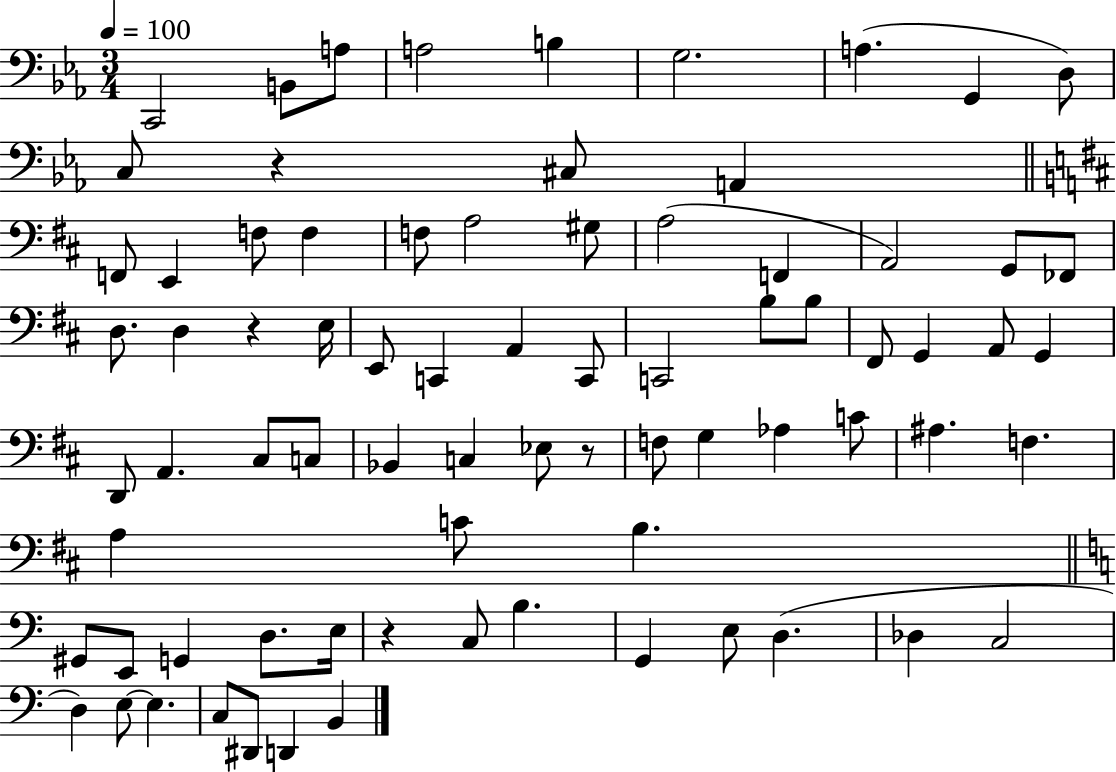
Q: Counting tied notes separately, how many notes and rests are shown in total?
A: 77